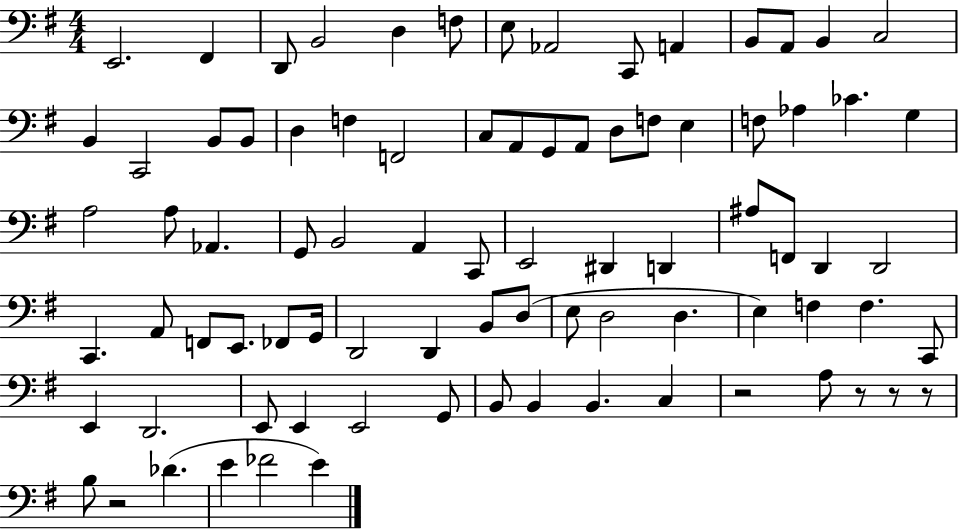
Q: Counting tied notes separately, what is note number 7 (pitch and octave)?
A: E3